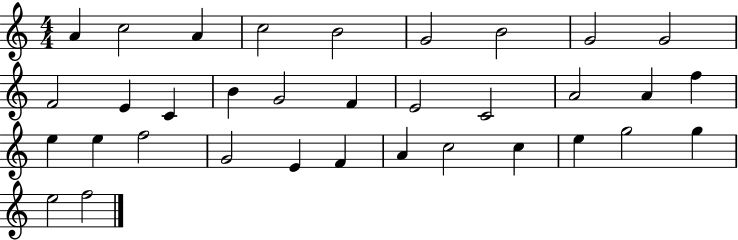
A4/q C5/h A4/q C5/h B4/h G4/h B4/h G4/h G4/h F4/h E4/q C4/q B4/q G4/h F4/q E4/h C4/h A4/h A4/q F5/q E5/q E5/q F5/h G4/h E4/q F4/q A4/q C5/h C5/q E5/q G5/h G5/q E5/h F5/h